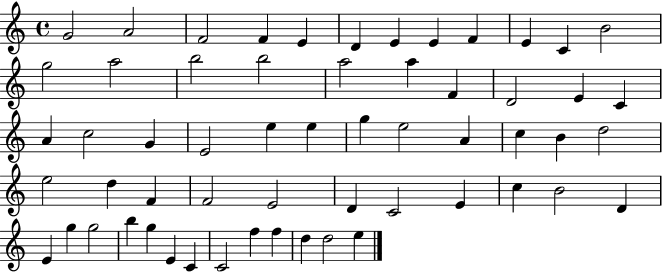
G4/h A4/h F4/h F4/q E4/q D4/q E4/q E4/q F4/q E4/q C4/q B4/h G5/h A5/h B5/h B5/h A5/h A5/q F4/q D4/h E4/q C4/q A4/q C5/h G4/q E4/h E5/q E5/q G5/q E5/h A4/q C5/q B4/q D5/h E5/h D5/q F4/q F4/h E4/h D4/q C4/h E4/q C5/q B4/h D4/q E4/q G5/q G5/h B5/q G5/q E4/q C4/q C4/h F5/q F5/q D5/q D5/h E5/q